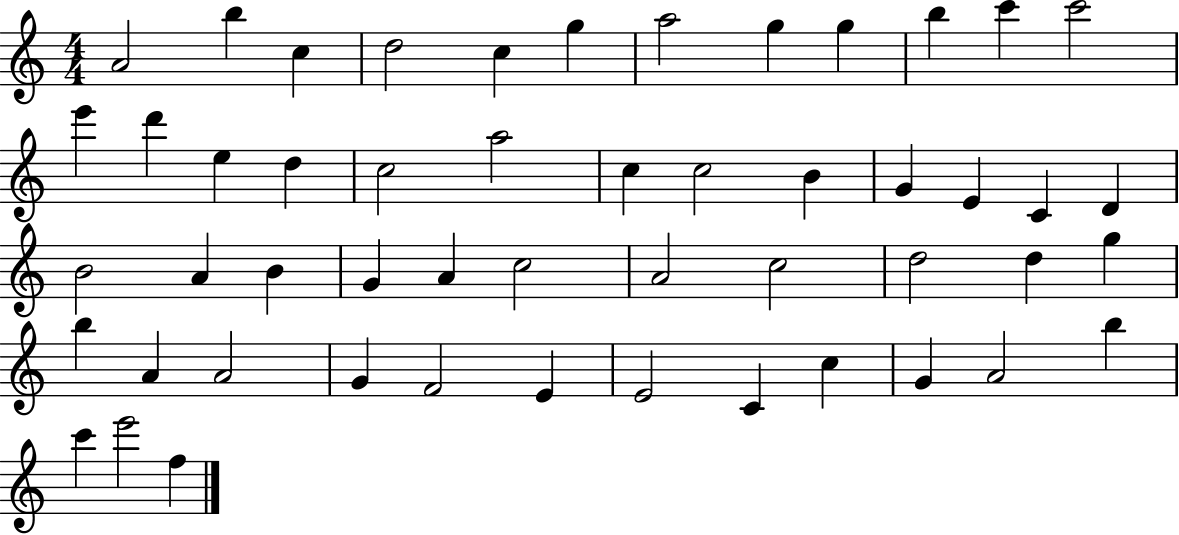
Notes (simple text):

A4/h B5/q C5/q D5/h C5/q G5/q A5/h G5/q G5/q B5/q C6/q C6/h E6/q D6/q E5/q D5/q C5/h A5/h C5/q C5/h B4/q G4/q E4/q C4/q D4/q B4/h A4/q B4/q G4/q A4/q C5/h A4/h C5/h D5/h D5/q G5/q B5/q A4/q A4/h G4/q F4/h E4/q E4/h C4/q C5/q G4/q A4/h B5/q C6/q E6/h F5/q